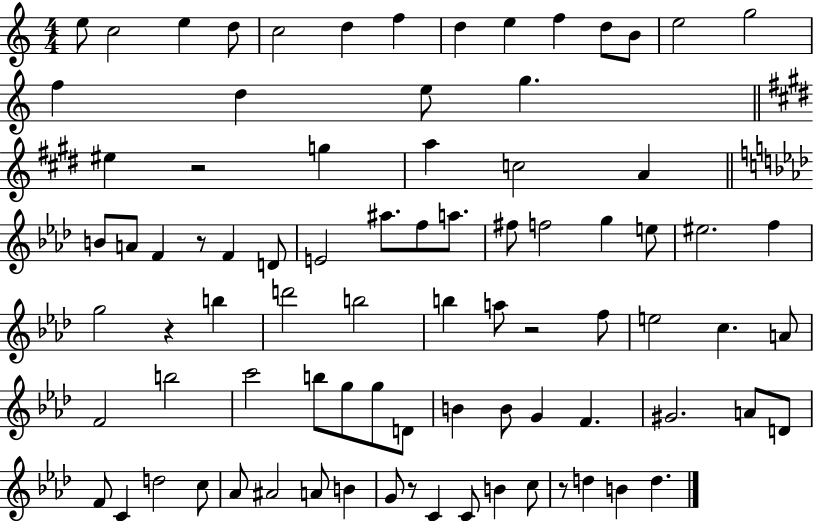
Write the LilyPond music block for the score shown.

{
  \clef treble
  \numericTimeSignature
  \time 4/4
  \key c \major
  e''8 c''2 e''4 d''8 | c''2 d''4 f''4 | d''4 e''4 f''4 d''8 b'8 | e''2 g''2 | \break f''4 d''4 e''8 g''4. | \bar "||" \break \key e \major eis''4 r2 g''4 | a''4 c''2 a'4 | \bar "||" \break \key aes \major b'8 a'8 f'4 r8 f'4 d'8 | e'2 ais''8. f''8 a''8. | fis''8 f''2 g''4 e''8 | eis''2. f''4 | \break g''2 r4 b''4 | d'''2 b''2 | b''4 a''8 r2 f''8 | e''2 c''4. a'8 | \break f'2 b''2 | c'''2 b''8 g''8 g''8 d'8 | b'4 b'8 g'4 f'4. | gis'2. a'8 d'8 | \break f'8 c'4 d''2 c''8 | aes'8 ais'2 a'8 b'4 | g'8 r8 c'4 c'8 b'4 c''8 | r8 d''4 b'4 d''4. | \break \bar "|."
}